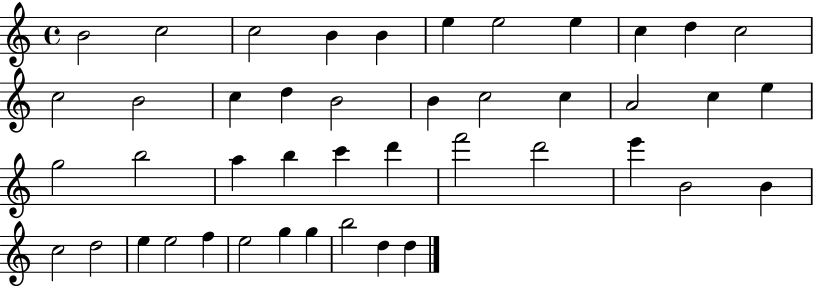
X:1
T:
M:C
L:1/8
K:C
B4 c4 | c4 B2 B2 | e2 e4 e2 | c2 d2 c4 |
c4 B4 | c2 d2 B4 | B2 c4 c2 | A4 c2 e2 |
g4 b4 | a2 b2 c'2 d'2 | f'4 d'4 | e'2 B4 B2 |
c4 d4 | e2 e4 f2 | e4 g2 g2 | b4 d2 d2 |]